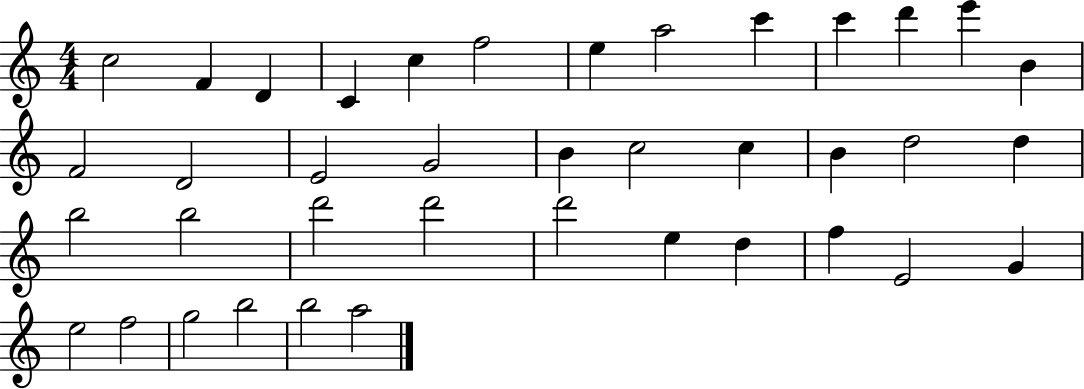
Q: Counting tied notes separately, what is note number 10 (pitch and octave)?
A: C6